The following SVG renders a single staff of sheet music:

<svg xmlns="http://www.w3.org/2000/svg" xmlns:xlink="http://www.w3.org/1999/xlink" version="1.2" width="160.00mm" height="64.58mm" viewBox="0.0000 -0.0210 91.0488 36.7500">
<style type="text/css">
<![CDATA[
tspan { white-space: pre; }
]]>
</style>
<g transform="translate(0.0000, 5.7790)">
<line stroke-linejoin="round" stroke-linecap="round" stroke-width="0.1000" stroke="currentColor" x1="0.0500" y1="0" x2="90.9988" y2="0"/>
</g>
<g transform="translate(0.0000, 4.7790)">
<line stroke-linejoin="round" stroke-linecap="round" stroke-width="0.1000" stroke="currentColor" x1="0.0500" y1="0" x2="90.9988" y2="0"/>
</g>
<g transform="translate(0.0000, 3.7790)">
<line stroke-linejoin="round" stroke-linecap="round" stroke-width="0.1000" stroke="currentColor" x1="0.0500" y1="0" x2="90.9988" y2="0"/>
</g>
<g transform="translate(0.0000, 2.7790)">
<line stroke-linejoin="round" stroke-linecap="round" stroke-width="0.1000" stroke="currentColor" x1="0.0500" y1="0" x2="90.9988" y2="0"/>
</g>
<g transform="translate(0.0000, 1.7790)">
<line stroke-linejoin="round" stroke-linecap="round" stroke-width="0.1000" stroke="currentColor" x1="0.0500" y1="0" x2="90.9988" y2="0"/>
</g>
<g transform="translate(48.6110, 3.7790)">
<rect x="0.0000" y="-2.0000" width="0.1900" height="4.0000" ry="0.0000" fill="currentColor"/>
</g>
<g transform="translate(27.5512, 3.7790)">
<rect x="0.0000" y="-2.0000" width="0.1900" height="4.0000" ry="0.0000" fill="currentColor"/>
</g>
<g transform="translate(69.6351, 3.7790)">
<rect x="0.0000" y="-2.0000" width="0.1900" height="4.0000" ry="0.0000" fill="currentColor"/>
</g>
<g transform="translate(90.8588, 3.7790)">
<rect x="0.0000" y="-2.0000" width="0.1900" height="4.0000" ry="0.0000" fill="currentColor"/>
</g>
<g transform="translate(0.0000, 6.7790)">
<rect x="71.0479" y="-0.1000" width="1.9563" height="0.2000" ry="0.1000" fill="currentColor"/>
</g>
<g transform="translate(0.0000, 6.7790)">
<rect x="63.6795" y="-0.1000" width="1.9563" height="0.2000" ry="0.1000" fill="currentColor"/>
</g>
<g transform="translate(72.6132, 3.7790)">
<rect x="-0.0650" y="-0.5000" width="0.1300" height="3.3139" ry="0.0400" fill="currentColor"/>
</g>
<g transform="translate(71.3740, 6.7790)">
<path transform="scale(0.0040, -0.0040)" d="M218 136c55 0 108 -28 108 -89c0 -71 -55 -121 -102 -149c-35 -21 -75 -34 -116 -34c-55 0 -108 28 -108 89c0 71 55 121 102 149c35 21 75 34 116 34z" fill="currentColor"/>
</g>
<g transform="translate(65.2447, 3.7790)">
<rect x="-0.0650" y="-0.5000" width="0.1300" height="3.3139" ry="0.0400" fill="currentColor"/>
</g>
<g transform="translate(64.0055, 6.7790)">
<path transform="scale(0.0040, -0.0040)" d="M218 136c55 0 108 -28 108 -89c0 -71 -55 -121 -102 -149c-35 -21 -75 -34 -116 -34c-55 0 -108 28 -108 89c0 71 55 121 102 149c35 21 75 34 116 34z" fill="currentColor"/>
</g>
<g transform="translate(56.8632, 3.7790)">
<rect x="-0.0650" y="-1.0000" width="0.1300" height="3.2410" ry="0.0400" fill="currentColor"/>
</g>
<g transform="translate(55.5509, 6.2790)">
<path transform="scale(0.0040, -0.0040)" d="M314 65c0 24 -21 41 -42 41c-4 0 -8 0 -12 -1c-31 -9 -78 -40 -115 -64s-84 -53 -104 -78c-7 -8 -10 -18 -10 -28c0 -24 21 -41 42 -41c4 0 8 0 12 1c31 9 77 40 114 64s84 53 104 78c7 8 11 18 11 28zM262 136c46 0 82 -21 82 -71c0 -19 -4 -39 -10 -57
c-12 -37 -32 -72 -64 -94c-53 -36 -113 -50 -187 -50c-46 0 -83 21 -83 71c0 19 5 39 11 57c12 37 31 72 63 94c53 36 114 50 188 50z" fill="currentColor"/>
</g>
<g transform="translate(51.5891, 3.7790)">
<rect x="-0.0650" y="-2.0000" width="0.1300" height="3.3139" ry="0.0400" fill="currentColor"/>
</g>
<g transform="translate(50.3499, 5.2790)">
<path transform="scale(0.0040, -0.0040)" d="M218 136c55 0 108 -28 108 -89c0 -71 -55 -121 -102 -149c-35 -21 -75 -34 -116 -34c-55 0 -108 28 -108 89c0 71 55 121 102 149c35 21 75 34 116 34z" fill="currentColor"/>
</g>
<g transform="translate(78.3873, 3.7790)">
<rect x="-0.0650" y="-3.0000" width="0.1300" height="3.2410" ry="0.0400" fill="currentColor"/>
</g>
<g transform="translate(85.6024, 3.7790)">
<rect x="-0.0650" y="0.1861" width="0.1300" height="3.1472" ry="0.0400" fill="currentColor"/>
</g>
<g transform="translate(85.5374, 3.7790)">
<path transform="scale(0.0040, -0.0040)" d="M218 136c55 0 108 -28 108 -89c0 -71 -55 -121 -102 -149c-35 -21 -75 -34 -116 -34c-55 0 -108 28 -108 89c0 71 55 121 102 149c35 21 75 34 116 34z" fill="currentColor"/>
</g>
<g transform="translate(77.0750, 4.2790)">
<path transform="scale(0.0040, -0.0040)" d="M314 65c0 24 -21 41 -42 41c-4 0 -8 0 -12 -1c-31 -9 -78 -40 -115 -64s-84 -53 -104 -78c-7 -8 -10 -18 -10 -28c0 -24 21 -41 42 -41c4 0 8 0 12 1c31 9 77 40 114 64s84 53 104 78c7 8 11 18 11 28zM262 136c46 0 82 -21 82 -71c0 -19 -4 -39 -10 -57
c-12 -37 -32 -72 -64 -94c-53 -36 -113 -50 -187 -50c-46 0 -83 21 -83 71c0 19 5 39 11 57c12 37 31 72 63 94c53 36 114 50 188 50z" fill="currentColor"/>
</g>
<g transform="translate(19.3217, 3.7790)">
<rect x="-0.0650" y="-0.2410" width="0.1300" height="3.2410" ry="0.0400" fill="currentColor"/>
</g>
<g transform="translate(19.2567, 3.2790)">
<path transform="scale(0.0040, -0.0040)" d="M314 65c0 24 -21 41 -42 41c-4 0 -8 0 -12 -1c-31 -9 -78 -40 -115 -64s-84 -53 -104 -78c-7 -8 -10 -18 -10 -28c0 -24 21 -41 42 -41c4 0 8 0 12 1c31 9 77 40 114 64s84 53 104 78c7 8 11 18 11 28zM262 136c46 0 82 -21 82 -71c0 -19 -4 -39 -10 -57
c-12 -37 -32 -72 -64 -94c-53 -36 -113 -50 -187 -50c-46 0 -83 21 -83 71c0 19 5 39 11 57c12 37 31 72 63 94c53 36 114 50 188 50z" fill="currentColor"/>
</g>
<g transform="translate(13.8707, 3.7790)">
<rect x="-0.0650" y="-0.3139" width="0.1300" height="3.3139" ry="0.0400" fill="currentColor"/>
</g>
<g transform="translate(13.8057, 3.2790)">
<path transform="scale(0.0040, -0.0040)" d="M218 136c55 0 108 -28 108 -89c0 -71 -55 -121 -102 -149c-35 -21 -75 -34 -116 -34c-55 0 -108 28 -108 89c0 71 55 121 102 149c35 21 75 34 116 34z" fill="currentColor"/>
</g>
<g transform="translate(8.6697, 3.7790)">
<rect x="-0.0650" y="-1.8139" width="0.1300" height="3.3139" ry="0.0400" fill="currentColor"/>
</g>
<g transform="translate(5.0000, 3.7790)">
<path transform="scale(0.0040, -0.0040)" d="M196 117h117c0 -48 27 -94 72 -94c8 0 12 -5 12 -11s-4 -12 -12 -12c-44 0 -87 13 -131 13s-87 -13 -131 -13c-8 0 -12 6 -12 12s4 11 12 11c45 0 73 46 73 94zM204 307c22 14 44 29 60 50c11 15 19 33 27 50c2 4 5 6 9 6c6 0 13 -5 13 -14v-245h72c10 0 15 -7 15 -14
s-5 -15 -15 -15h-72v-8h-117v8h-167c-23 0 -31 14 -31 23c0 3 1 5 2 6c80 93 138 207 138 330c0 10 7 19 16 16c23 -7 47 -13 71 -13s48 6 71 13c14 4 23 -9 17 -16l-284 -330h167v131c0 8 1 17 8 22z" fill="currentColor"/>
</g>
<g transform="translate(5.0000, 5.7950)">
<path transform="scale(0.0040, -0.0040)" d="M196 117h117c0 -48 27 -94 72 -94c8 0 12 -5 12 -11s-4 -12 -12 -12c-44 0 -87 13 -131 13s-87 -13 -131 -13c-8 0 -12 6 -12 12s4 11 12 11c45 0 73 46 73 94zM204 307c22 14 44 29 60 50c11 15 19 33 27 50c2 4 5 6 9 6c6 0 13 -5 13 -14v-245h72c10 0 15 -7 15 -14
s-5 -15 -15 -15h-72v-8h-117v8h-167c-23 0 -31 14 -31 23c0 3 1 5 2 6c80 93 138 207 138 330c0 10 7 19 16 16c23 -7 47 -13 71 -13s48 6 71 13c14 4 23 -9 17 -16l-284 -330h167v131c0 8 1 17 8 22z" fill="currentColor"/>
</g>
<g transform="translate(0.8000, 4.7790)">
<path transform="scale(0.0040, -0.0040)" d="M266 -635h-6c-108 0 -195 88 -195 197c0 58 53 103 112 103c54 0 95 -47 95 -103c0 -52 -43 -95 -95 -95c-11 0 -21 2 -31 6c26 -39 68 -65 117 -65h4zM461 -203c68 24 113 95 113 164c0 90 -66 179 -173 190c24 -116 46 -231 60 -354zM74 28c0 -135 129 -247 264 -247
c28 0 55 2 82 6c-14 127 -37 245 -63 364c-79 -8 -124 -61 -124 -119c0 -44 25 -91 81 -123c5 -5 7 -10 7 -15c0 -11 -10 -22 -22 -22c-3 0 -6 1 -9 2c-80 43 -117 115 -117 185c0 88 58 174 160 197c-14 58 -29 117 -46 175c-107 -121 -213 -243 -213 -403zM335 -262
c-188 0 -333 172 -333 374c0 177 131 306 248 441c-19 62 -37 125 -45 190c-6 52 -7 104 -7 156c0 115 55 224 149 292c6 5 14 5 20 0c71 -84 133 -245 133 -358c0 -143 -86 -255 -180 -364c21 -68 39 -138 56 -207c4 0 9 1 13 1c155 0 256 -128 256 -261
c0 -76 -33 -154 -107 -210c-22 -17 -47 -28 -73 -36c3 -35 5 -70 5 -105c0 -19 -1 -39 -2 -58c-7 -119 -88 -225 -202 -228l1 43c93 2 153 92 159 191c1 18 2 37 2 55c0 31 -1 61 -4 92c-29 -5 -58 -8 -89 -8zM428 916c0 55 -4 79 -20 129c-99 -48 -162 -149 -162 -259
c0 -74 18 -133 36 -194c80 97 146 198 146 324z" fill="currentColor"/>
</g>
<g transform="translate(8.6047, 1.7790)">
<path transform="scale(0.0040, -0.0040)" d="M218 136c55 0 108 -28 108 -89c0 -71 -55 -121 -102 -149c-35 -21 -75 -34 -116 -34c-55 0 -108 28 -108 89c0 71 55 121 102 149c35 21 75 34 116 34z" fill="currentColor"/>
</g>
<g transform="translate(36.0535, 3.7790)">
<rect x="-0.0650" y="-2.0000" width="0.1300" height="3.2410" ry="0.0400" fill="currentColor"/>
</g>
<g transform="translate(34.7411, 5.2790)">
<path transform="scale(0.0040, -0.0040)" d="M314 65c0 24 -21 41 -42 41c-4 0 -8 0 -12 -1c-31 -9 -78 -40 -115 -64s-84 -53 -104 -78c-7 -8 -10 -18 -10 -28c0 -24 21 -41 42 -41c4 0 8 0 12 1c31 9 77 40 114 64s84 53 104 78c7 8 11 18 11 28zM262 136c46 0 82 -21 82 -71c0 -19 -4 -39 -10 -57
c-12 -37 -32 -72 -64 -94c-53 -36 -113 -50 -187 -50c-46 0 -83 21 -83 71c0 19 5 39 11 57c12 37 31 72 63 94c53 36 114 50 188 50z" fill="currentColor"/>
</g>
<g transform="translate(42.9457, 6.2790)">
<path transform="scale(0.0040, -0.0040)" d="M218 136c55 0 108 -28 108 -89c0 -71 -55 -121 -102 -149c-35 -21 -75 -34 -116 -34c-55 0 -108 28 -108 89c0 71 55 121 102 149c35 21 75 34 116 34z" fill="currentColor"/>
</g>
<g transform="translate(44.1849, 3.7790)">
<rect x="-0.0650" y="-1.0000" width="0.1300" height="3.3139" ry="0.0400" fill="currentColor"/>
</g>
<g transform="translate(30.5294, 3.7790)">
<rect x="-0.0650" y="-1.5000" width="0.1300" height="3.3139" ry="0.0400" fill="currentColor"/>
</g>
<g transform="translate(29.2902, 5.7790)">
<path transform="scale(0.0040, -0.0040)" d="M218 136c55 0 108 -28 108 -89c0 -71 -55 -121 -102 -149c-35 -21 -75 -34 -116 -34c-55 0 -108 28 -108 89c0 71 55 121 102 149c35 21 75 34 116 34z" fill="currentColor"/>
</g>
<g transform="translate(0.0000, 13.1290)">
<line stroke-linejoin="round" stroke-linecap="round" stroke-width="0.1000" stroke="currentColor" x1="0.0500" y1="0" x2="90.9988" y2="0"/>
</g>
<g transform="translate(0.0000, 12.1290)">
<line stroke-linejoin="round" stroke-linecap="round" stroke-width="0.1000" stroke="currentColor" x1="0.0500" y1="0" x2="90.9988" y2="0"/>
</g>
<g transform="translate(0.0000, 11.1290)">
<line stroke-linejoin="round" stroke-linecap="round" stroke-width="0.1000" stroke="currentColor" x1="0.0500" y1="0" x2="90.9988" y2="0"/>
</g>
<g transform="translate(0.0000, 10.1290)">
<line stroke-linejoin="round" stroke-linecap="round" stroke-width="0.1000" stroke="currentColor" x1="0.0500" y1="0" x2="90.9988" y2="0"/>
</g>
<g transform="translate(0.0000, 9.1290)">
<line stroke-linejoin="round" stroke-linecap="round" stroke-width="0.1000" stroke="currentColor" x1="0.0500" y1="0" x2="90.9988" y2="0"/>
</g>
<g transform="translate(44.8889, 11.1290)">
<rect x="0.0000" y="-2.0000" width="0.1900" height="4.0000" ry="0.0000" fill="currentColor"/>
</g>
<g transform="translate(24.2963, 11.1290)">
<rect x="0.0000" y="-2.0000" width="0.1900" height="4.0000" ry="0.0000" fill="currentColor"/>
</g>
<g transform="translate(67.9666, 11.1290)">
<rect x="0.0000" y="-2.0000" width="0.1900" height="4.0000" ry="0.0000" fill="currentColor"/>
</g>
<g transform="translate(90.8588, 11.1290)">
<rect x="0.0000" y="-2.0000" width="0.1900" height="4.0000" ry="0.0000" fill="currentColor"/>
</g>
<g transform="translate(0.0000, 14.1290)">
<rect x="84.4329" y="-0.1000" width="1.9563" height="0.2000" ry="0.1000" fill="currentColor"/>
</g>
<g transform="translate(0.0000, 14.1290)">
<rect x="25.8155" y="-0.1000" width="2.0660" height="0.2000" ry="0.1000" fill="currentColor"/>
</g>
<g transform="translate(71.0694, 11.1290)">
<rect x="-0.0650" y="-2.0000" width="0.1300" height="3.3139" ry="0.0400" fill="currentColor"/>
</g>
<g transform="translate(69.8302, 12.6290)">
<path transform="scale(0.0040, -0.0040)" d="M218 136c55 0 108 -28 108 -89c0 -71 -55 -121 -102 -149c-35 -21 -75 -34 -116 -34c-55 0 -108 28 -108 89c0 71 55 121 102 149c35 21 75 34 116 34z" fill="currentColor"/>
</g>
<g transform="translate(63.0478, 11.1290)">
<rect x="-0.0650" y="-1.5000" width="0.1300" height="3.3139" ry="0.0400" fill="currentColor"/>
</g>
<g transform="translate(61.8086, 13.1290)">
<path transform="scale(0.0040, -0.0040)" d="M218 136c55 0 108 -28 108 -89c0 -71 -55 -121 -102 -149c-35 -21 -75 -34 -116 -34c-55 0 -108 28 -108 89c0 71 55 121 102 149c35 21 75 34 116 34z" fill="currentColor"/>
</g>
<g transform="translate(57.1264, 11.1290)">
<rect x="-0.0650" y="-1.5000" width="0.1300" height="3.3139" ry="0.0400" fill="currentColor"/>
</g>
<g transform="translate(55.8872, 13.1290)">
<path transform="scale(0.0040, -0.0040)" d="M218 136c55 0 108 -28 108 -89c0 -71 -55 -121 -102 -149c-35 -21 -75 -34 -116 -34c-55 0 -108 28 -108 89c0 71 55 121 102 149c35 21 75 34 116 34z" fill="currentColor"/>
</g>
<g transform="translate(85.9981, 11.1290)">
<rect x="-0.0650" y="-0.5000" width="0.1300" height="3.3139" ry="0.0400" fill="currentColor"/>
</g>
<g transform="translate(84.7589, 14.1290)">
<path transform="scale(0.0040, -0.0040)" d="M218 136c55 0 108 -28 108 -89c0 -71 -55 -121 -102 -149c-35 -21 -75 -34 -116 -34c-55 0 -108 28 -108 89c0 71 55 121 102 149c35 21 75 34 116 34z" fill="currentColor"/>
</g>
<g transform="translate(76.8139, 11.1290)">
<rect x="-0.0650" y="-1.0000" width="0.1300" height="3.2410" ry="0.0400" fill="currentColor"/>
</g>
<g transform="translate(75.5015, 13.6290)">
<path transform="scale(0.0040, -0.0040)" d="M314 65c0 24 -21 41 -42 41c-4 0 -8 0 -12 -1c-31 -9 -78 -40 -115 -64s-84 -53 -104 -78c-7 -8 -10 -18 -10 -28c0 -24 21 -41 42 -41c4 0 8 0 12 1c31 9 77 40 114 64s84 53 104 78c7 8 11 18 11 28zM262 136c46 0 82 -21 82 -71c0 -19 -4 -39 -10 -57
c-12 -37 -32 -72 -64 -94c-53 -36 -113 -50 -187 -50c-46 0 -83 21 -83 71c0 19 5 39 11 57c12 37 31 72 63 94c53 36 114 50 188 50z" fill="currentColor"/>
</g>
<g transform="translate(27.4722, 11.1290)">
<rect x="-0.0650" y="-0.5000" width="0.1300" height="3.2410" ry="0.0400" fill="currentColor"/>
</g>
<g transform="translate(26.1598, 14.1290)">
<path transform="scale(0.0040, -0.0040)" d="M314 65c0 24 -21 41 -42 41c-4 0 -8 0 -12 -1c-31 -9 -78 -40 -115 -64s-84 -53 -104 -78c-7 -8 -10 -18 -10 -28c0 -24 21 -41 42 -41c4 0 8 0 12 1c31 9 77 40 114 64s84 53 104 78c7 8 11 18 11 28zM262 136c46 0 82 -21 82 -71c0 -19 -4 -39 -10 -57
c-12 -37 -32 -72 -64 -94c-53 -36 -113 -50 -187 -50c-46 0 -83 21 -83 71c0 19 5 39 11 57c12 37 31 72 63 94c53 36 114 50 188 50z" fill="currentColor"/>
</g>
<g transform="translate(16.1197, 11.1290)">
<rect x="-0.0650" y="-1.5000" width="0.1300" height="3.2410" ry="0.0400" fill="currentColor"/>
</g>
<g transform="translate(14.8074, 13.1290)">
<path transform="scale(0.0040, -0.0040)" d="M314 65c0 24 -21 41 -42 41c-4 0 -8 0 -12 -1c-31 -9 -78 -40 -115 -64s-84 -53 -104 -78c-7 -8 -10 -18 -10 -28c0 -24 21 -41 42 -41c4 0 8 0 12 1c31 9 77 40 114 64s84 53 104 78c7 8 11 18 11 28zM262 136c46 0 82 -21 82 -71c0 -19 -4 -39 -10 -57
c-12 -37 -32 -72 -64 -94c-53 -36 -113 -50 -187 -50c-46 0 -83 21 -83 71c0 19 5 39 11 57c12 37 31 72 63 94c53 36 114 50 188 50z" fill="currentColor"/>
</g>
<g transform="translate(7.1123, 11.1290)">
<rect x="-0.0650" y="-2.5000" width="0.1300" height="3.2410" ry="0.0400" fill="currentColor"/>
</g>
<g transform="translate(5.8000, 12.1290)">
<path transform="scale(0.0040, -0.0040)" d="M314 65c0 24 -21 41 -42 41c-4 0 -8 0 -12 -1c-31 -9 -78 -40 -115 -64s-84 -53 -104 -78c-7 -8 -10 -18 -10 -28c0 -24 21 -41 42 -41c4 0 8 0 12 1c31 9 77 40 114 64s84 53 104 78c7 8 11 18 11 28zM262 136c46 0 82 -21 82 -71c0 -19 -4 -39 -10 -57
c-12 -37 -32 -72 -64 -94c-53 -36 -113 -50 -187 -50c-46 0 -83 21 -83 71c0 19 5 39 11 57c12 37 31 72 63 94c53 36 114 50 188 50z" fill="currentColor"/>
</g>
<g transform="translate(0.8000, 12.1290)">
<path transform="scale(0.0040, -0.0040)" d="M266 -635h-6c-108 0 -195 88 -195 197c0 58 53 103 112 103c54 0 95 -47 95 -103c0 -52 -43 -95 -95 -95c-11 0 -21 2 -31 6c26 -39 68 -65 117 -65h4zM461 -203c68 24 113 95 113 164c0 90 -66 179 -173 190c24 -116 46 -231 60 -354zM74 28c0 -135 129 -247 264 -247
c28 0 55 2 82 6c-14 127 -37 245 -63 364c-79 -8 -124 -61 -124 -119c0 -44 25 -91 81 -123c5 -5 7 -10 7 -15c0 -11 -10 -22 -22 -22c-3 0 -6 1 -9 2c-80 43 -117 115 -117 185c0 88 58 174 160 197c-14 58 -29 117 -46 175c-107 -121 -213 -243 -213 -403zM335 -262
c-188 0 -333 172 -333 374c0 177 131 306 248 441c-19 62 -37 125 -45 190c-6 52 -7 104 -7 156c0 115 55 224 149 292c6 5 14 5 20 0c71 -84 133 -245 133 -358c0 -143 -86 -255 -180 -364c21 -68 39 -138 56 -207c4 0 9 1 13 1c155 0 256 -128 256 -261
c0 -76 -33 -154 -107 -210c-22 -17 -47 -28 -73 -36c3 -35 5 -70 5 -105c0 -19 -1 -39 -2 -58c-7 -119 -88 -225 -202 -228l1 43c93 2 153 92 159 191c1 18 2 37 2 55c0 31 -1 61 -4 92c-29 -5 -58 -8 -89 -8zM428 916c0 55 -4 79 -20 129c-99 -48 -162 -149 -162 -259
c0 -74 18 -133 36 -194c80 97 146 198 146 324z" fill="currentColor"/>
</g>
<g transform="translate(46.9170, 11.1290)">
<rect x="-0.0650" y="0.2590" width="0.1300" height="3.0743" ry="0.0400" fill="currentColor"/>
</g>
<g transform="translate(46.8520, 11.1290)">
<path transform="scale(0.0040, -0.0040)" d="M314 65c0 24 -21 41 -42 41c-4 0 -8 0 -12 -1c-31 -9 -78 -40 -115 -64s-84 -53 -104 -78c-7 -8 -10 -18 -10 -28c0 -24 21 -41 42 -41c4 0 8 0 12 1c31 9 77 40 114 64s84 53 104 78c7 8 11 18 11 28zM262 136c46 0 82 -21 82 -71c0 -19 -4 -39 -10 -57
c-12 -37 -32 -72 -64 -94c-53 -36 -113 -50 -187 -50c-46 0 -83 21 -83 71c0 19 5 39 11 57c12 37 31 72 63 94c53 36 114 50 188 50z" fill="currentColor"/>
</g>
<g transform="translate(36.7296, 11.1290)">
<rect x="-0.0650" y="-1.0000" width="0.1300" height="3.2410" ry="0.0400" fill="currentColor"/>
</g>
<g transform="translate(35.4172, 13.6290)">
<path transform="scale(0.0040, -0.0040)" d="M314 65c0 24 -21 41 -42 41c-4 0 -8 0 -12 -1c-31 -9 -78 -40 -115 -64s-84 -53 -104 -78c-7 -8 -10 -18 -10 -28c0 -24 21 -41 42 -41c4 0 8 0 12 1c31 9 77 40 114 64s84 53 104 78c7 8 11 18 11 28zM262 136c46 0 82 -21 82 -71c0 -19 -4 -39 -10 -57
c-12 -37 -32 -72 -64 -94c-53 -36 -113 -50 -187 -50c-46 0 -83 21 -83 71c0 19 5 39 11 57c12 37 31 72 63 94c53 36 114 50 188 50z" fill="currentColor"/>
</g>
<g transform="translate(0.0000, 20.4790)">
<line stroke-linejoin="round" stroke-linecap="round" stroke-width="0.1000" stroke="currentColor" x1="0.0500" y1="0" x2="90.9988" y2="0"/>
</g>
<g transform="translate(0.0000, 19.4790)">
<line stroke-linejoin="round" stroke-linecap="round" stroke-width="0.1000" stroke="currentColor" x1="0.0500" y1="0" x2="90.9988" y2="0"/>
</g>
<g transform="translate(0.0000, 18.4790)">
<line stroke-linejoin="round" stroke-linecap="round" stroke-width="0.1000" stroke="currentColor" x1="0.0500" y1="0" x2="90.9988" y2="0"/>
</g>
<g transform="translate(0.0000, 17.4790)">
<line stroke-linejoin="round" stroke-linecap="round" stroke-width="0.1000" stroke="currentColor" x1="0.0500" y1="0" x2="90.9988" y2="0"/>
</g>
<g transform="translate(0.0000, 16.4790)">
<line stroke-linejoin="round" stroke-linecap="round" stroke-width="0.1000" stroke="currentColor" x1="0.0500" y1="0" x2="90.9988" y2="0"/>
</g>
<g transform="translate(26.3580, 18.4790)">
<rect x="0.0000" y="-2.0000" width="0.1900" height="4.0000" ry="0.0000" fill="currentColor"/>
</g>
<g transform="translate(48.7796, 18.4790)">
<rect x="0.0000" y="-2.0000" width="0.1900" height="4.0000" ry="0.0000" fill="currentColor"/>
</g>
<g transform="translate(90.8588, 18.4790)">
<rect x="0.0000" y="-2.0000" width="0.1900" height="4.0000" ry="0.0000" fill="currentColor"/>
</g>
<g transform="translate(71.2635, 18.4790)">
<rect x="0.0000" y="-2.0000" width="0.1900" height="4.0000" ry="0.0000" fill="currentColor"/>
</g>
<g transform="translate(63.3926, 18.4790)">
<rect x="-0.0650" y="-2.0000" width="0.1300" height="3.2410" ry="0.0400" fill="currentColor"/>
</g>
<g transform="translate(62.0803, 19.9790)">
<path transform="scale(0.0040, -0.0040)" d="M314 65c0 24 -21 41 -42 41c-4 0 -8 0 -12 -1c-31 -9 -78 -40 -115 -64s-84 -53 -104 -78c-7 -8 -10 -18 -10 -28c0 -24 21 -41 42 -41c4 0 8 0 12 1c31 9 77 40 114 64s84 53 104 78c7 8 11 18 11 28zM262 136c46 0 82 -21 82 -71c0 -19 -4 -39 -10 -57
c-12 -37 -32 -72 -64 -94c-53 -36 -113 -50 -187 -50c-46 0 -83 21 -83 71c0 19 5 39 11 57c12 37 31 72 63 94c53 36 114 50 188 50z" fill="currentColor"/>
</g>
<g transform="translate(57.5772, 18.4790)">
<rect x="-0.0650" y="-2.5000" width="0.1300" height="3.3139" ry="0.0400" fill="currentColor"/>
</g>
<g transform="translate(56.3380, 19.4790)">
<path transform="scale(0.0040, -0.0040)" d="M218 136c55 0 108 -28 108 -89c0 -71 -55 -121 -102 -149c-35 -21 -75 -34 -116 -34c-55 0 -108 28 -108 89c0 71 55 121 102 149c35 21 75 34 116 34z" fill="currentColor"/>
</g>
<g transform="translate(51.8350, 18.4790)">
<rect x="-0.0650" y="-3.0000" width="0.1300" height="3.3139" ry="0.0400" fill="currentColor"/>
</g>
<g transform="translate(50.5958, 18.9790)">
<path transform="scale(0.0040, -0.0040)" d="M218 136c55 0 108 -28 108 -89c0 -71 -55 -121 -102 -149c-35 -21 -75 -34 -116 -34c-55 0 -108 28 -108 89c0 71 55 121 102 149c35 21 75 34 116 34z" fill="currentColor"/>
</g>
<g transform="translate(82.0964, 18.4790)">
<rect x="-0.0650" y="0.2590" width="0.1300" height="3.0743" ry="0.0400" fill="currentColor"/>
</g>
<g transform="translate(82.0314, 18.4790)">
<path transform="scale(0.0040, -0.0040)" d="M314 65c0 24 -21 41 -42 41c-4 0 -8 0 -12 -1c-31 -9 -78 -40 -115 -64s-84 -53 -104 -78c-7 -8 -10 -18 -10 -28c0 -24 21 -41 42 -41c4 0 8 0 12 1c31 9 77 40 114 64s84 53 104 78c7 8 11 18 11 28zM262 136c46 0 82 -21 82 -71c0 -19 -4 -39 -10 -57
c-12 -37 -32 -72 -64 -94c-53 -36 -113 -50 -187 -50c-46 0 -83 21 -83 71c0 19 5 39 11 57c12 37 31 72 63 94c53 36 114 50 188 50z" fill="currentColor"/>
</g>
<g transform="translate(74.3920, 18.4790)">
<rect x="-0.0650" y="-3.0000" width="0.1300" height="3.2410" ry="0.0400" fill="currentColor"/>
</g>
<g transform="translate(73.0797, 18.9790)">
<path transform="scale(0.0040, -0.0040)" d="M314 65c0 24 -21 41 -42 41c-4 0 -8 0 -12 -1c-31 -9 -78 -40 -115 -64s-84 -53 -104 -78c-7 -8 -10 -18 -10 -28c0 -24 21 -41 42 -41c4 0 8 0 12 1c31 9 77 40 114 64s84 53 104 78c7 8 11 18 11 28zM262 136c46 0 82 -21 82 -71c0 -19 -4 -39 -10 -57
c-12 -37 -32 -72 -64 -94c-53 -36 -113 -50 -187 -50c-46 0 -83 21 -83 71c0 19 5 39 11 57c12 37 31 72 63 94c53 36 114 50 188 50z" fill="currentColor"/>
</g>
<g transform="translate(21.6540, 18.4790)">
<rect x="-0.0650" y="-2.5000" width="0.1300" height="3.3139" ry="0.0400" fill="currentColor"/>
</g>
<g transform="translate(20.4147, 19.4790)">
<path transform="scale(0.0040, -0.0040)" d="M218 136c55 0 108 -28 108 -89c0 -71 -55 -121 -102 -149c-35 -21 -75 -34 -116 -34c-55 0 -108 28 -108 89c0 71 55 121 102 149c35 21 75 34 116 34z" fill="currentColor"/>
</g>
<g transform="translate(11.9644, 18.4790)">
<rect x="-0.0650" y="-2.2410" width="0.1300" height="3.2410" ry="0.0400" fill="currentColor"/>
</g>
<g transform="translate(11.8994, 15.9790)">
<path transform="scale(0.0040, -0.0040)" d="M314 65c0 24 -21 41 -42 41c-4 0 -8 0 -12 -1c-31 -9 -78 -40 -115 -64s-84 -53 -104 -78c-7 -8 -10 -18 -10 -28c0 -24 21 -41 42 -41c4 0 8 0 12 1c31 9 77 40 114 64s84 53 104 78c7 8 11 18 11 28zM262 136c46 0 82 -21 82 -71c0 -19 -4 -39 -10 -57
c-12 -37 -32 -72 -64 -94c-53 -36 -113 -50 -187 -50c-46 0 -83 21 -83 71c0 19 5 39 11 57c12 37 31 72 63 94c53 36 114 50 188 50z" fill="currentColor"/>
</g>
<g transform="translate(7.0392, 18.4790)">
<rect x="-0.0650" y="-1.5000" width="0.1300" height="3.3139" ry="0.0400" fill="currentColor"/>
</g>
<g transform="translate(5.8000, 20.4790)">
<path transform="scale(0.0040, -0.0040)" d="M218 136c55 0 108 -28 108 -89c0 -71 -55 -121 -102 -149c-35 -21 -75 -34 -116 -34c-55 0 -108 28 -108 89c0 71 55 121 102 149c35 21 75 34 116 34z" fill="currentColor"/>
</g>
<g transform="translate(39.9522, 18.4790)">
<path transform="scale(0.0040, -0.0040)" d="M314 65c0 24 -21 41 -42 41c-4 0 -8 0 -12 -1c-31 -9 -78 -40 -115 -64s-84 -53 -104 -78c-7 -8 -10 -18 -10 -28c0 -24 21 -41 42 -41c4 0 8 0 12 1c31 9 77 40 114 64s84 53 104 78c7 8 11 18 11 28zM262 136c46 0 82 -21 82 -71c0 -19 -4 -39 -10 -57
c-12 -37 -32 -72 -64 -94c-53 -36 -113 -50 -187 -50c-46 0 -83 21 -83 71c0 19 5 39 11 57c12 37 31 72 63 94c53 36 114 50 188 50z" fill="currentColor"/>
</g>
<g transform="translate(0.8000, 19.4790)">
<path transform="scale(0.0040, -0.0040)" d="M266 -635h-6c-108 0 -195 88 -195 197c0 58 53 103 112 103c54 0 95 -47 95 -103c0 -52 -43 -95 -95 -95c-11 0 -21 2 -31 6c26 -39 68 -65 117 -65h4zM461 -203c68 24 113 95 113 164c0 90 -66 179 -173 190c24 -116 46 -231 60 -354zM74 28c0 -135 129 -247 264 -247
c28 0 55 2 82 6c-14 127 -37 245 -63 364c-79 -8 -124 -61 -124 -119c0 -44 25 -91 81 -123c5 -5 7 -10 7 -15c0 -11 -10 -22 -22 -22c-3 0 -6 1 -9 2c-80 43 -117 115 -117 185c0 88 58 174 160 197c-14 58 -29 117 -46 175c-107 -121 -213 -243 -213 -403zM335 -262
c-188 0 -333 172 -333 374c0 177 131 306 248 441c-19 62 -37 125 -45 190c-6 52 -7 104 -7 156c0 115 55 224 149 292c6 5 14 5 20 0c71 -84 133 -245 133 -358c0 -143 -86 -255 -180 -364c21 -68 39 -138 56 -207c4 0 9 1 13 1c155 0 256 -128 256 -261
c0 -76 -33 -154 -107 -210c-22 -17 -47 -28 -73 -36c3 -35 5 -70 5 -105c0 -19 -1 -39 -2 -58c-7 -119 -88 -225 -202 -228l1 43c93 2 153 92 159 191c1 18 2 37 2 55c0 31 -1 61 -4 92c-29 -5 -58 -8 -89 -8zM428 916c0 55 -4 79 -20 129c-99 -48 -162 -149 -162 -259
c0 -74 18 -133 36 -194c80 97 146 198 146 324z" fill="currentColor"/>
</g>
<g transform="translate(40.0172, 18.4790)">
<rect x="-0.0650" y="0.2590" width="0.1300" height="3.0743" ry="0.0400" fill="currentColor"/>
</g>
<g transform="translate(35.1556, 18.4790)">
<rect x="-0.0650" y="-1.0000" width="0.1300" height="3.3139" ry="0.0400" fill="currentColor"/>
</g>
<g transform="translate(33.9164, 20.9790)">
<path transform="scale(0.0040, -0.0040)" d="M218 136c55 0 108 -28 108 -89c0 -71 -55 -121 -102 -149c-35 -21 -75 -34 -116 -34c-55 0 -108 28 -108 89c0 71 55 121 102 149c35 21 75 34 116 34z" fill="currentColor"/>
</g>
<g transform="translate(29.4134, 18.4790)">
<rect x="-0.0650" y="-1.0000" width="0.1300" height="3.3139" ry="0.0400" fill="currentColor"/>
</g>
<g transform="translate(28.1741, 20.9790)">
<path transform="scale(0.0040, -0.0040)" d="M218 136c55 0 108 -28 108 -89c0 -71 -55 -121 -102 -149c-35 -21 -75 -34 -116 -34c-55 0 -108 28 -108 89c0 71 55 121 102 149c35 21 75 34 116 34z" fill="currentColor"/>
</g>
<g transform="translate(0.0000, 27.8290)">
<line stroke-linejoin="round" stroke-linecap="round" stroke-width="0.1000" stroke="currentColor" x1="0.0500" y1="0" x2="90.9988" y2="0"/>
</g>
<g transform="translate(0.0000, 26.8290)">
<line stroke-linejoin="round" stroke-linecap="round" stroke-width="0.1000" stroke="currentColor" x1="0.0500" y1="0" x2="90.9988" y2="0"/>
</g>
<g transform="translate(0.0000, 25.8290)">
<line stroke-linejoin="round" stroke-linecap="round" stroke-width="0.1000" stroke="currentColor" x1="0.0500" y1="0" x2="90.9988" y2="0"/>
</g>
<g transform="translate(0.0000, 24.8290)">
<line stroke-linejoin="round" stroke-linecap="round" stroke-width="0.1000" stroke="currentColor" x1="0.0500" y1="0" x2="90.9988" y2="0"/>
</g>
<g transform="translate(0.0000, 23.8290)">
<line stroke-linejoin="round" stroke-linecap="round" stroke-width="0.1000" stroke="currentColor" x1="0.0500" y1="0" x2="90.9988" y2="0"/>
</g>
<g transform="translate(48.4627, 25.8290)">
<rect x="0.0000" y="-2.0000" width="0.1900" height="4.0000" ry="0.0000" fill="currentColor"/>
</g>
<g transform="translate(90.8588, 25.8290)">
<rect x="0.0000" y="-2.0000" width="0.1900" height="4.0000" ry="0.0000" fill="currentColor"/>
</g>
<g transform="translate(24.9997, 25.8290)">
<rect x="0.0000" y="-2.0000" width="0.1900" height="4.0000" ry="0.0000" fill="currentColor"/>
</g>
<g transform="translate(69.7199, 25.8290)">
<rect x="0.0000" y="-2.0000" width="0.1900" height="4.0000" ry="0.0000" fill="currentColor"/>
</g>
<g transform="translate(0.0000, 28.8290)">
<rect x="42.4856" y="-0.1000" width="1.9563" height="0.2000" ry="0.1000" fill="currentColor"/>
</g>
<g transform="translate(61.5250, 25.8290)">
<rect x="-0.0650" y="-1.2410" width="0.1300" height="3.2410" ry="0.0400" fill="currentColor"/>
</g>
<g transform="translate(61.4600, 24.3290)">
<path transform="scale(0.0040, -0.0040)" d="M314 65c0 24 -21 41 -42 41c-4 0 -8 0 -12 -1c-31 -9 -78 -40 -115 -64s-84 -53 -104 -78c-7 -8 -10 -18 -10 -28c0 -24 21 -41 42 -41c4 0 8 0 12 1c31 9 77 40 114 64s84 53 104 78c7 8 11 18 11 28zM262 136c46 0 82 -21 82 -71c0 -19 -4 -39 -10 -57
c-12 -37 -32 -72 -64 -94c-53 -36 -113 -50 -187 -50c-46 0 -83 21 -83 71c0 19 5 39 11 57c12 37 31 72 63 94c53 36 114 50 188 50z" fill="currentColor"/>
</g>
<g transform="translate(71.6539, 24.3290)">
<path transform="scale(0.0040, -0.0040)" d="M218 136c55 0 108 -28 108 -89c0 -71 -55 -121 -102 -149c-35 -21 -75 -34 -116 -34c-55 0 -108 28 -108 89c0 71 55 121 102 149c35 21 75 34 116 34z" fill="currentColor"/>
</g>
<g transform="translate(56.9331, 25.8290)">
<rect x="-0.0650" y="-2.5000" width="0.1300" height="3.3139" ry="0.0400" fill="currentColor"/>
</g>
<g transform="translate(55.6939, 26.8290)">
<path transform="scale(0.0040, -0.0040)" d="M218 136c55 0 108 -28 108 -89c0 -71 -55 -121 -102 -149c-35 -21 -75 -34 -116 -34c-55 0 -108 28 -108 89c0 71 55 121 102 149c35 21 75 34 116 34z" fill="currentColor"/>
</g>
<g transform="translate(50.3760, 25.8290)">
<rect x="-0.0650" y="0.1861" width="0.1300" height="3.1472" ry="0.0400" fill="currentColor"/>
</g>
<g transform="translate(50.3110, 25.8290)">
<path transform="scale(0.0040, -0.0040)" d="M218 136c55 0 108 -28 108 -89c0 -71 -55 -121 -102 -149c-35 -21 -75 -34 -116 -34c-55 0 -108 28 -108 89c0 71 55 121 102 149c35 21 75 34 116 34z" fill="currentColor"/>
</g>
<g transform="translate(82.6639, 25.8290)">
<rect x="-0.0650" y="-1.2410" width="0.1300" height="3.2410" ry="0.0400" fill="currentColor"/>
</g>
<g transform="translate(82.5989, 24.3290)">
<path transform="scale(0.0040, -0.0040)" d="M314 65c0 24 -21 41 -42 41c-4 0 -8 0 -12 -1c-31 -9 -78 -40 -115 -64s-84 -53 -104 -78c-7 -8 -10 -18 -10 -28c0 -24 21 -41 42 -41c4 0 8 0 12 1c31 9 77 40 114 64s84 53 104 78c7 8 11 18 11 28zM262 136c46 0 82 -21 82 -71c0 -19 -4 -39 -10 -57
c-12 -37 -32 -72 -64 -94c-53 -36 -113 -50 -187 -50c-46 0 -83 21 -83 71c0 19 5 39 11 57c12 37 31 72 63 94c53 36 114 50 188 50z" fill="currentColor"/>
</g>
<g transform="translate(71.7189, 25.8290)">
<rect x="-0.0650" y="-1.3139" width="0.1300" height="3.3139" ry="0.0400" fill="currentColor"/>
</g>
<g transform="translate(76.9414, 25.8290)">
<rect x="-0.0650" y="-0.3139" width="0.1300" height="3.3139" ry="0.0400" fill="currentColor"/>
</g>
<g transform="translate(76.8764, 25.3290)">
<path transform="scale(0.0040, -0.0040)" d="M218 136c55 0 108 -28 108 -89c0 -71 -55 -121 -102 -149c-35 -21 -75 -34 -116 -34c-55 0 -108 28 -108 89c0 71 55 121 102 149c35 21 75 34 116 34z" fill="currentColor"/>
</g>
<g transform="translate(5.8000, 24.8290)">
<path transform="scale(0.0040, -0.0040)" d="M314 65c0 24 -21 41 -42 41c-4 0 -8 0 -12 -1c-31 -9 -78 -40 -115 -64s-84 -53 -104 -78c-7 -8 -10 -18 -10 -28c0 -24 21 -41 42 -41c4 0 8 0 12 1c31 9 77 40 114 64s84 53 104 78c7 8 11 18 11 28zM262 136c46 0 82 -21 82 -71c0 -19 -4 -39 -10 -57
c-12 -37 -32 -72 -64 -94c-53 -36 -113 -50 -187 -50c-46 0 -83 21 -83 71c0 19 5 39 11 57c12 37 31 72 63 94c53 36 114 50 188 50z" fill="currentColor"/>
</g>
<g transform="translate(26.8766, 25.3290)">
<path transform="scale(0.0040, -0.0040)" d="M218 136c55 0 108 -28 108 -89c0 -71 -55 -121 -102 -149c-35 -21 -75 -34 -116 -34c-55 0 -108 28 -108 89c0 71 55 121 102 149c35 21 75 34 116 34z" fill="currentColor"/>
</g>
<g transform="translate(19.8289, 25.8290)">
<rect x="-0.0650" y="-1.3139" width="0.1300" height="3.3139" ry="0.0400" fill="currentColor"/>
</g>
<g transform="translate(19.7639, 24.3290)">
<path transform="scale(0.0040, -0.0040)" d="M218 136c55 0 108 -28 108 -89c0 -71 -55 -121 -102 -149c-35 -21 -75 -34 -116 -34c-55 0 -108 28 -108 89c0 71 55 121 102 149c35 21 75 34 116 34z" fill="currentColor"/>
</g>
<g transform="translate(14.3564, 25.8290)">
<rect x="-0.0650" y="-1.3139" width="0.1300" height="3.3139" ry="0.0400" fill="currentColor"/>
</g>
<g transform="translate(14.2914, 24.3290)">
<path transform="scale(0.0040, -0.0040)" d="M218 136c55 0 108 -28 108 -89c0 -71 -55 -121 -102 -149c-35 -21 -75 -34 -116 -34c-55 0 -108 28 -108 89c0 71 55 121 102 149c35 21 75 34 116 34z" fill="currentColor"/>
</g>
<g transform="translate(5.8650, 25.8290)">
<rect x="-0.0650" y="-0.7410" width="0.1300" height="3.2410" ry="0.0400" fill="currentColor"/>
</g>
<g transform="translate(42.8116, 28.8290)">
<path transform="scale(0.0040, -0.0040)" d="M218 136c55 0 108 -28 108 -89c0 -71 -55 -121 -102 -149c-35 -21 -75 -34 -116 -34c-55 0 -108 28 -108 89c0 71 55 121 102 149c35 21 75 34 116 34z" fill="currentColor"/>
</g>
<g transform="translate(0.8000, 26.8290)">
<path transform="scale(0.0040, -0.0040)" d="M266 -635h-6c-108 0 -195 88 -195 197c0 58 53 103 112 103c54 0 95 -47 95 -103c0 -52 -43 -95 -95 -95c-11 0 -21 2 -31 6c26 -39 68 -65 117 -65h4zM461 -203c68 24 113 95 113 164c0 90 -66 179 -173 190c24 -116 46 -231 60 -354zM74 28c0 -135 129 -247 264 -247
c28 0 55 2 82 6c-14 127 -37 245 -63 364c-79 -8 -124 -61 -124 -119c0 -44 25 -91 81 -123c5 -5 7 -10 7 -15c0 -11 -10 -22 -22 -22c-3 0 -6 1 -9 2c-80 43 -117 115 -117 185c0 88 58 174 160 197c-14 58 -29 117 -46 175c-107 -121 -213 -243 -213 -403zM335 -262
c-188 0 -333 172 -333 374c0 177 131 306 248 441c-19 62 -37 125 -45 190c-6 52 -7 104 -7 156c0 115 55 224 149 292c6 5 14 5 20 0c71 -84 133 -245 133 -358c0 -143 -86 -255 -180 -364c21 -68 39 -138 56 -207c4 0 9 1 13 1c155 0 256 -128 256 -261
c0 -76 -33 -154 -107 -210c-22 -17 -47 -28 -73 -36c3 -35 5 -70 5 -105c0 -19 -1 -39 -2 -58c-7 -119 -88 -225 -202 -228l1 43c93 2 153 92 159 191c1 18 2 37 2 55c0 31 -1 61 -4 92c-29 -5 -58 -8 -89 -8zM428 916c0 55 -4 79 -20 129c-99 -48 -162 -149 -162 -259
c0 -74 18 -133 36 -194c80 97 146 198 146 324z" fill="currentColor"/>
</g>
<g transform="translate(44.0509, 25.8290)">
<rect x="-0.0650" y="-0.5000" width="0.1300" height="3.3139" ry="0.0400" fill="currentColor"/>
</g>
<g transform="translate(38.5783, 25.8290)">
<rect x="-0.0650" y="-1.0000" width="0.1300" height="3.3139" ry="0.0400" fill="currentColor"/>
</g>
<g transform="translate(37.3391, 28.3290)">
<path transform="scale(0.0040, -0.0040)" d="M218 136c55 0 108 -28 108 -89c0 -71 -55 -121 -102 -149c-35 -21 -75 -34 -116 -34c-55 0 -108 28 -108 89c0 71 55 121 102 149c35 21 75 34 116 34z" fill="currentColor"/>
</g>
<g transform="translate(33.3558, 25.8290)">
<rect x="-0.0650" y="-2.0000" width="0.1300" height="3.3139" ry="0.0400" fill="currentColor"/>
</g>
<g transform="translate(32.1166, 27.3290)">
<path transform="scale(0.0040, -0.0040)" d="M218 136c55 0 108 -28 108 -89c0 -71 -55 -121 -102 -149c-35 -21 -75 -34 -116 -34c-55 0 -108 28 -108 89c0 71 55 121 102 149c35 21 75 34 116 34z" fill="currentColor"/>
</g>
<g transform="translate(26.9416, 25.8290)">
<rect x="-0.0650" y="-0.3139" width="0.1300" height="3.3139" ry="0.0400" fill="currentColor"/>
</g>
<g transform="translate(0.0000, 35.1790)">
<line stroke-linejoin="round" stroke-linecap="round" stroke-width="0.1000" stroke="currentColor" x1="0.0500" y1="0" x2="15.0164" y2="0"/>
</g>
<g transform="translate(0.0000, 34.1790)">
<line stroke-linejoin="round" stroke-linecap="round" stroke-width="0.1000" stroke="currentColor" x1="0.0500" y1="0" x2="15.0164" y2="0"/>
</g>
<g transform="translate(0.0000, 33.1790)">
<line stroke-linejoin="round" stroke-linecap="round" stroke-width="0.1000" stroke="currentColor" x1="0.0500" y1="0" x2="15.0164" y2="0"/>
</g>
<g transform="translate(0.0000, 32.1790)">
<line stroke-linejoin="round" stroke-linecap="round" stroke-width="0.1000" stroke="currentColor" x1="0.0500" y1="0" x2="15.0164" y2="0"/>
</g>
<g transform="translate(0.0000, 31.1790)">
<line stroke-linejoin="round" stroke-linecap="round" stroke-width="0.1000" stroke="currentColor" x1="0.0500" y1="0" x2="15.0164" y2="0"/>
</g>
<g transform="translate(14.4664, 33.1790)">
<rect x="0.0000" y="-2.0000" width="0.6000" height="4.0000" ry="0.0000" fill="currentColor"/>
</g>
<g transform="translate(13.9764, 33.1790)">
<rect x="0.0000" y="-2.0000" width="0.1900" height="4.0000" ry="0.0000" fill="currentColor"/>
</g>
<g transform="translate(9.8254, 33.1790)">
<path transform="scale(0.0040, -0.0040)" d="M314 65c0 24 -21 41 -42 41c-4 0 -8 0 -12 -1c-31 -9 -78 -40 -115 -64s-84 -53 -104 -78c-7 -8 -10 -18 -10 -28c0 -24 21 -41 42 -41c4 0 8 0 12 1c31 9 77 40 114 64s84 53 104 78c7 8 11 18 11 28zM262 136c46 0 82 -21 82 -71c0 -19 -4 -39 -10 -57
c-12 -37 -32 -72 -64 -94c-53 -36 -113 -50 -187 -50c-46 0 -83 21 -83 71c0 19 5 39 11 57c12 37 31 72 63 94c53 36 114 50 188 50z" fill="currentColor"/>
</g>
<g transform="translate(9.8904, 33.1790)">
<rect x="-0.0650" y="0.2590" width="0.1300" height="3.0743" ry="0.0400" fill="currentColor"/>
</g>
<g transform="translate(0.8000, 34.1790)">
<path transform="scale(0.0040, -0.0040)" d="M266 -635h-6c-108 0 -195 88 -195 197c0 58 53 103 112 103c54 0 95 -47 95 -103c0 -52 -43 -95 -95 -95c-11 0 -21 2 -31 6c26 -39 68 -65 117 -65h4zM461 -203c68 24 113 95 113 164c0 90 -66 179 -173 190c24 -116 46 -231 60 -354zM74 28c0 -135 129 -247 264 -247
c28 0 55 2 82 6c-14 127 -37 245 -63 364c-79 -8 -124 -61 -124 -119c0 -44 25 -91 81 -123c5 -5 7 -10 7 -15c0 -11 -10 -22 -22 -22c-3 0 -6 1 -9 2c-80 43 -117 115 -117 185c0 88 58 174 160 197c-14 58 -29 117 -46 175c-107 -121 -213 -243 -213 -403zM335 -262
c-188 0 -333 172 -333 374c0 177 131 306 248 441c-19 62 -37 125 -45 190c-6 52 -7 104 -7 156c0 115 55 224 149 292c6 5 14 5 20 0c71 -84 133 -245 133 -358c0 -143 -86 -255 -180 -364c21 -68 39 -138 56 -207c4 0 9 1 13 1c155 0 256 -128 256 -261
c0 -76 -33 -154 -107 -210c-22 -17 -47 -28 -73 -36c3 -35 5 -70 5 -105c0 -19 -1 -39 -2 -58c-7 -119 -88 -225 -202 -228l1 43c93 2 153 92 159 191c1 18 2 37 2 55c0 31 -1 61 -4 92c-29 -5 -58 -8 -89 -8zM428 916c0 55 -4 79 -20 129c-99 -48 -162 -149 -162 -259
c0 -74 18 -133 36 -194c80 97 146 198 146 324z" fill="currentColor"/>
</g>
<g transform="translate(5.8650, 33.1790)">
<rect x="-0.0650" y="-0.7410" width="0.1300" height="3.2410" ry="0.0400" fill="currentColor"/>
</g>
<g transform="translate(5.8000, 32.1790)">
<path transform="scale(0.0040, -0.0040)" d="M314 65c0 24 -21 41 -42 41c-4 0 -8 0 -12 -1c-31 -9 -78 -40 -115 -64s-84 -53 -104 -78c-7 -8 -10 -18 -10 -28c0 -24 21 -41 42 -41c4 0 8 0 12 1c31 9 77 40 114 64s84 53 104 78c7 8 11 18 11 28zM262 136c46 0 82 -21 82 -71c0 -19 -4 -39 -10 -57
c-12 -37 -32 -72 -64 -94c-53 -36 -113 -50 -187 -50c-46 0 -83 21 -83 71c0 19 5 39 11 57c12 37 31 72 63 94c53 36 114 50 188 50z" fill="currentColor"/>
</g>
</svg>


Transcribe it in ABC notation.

X:1
T:
M:4/4
L:1/8
K:C
f2 c2 c4 | E2 F4 D2 | F2 D4 C2 | C2 A4 B2 |
G4 E4 | C4 D4 | B4 E2 E2 | F2 D4 C2 |
E2 g4 G2 | D2 D2 B4 | A2 G2 F4 | A4 B4 |
d4 e2 e2 | c2 F2 D2 C2 | B2 G2 e4 | e2 c2 e4 |
d4 B4 |]